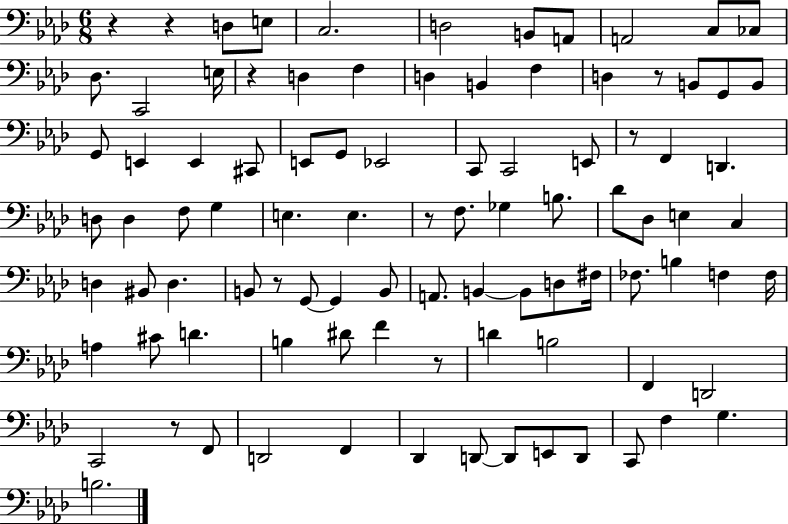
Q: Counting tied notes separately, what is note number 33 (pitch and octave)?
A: D2